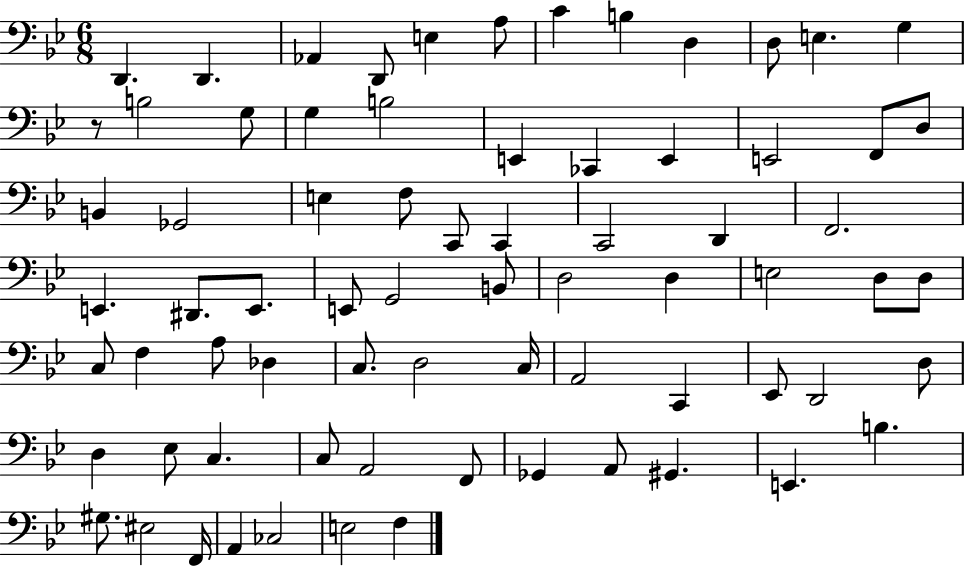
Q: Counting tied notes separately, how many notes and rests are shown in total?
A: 73